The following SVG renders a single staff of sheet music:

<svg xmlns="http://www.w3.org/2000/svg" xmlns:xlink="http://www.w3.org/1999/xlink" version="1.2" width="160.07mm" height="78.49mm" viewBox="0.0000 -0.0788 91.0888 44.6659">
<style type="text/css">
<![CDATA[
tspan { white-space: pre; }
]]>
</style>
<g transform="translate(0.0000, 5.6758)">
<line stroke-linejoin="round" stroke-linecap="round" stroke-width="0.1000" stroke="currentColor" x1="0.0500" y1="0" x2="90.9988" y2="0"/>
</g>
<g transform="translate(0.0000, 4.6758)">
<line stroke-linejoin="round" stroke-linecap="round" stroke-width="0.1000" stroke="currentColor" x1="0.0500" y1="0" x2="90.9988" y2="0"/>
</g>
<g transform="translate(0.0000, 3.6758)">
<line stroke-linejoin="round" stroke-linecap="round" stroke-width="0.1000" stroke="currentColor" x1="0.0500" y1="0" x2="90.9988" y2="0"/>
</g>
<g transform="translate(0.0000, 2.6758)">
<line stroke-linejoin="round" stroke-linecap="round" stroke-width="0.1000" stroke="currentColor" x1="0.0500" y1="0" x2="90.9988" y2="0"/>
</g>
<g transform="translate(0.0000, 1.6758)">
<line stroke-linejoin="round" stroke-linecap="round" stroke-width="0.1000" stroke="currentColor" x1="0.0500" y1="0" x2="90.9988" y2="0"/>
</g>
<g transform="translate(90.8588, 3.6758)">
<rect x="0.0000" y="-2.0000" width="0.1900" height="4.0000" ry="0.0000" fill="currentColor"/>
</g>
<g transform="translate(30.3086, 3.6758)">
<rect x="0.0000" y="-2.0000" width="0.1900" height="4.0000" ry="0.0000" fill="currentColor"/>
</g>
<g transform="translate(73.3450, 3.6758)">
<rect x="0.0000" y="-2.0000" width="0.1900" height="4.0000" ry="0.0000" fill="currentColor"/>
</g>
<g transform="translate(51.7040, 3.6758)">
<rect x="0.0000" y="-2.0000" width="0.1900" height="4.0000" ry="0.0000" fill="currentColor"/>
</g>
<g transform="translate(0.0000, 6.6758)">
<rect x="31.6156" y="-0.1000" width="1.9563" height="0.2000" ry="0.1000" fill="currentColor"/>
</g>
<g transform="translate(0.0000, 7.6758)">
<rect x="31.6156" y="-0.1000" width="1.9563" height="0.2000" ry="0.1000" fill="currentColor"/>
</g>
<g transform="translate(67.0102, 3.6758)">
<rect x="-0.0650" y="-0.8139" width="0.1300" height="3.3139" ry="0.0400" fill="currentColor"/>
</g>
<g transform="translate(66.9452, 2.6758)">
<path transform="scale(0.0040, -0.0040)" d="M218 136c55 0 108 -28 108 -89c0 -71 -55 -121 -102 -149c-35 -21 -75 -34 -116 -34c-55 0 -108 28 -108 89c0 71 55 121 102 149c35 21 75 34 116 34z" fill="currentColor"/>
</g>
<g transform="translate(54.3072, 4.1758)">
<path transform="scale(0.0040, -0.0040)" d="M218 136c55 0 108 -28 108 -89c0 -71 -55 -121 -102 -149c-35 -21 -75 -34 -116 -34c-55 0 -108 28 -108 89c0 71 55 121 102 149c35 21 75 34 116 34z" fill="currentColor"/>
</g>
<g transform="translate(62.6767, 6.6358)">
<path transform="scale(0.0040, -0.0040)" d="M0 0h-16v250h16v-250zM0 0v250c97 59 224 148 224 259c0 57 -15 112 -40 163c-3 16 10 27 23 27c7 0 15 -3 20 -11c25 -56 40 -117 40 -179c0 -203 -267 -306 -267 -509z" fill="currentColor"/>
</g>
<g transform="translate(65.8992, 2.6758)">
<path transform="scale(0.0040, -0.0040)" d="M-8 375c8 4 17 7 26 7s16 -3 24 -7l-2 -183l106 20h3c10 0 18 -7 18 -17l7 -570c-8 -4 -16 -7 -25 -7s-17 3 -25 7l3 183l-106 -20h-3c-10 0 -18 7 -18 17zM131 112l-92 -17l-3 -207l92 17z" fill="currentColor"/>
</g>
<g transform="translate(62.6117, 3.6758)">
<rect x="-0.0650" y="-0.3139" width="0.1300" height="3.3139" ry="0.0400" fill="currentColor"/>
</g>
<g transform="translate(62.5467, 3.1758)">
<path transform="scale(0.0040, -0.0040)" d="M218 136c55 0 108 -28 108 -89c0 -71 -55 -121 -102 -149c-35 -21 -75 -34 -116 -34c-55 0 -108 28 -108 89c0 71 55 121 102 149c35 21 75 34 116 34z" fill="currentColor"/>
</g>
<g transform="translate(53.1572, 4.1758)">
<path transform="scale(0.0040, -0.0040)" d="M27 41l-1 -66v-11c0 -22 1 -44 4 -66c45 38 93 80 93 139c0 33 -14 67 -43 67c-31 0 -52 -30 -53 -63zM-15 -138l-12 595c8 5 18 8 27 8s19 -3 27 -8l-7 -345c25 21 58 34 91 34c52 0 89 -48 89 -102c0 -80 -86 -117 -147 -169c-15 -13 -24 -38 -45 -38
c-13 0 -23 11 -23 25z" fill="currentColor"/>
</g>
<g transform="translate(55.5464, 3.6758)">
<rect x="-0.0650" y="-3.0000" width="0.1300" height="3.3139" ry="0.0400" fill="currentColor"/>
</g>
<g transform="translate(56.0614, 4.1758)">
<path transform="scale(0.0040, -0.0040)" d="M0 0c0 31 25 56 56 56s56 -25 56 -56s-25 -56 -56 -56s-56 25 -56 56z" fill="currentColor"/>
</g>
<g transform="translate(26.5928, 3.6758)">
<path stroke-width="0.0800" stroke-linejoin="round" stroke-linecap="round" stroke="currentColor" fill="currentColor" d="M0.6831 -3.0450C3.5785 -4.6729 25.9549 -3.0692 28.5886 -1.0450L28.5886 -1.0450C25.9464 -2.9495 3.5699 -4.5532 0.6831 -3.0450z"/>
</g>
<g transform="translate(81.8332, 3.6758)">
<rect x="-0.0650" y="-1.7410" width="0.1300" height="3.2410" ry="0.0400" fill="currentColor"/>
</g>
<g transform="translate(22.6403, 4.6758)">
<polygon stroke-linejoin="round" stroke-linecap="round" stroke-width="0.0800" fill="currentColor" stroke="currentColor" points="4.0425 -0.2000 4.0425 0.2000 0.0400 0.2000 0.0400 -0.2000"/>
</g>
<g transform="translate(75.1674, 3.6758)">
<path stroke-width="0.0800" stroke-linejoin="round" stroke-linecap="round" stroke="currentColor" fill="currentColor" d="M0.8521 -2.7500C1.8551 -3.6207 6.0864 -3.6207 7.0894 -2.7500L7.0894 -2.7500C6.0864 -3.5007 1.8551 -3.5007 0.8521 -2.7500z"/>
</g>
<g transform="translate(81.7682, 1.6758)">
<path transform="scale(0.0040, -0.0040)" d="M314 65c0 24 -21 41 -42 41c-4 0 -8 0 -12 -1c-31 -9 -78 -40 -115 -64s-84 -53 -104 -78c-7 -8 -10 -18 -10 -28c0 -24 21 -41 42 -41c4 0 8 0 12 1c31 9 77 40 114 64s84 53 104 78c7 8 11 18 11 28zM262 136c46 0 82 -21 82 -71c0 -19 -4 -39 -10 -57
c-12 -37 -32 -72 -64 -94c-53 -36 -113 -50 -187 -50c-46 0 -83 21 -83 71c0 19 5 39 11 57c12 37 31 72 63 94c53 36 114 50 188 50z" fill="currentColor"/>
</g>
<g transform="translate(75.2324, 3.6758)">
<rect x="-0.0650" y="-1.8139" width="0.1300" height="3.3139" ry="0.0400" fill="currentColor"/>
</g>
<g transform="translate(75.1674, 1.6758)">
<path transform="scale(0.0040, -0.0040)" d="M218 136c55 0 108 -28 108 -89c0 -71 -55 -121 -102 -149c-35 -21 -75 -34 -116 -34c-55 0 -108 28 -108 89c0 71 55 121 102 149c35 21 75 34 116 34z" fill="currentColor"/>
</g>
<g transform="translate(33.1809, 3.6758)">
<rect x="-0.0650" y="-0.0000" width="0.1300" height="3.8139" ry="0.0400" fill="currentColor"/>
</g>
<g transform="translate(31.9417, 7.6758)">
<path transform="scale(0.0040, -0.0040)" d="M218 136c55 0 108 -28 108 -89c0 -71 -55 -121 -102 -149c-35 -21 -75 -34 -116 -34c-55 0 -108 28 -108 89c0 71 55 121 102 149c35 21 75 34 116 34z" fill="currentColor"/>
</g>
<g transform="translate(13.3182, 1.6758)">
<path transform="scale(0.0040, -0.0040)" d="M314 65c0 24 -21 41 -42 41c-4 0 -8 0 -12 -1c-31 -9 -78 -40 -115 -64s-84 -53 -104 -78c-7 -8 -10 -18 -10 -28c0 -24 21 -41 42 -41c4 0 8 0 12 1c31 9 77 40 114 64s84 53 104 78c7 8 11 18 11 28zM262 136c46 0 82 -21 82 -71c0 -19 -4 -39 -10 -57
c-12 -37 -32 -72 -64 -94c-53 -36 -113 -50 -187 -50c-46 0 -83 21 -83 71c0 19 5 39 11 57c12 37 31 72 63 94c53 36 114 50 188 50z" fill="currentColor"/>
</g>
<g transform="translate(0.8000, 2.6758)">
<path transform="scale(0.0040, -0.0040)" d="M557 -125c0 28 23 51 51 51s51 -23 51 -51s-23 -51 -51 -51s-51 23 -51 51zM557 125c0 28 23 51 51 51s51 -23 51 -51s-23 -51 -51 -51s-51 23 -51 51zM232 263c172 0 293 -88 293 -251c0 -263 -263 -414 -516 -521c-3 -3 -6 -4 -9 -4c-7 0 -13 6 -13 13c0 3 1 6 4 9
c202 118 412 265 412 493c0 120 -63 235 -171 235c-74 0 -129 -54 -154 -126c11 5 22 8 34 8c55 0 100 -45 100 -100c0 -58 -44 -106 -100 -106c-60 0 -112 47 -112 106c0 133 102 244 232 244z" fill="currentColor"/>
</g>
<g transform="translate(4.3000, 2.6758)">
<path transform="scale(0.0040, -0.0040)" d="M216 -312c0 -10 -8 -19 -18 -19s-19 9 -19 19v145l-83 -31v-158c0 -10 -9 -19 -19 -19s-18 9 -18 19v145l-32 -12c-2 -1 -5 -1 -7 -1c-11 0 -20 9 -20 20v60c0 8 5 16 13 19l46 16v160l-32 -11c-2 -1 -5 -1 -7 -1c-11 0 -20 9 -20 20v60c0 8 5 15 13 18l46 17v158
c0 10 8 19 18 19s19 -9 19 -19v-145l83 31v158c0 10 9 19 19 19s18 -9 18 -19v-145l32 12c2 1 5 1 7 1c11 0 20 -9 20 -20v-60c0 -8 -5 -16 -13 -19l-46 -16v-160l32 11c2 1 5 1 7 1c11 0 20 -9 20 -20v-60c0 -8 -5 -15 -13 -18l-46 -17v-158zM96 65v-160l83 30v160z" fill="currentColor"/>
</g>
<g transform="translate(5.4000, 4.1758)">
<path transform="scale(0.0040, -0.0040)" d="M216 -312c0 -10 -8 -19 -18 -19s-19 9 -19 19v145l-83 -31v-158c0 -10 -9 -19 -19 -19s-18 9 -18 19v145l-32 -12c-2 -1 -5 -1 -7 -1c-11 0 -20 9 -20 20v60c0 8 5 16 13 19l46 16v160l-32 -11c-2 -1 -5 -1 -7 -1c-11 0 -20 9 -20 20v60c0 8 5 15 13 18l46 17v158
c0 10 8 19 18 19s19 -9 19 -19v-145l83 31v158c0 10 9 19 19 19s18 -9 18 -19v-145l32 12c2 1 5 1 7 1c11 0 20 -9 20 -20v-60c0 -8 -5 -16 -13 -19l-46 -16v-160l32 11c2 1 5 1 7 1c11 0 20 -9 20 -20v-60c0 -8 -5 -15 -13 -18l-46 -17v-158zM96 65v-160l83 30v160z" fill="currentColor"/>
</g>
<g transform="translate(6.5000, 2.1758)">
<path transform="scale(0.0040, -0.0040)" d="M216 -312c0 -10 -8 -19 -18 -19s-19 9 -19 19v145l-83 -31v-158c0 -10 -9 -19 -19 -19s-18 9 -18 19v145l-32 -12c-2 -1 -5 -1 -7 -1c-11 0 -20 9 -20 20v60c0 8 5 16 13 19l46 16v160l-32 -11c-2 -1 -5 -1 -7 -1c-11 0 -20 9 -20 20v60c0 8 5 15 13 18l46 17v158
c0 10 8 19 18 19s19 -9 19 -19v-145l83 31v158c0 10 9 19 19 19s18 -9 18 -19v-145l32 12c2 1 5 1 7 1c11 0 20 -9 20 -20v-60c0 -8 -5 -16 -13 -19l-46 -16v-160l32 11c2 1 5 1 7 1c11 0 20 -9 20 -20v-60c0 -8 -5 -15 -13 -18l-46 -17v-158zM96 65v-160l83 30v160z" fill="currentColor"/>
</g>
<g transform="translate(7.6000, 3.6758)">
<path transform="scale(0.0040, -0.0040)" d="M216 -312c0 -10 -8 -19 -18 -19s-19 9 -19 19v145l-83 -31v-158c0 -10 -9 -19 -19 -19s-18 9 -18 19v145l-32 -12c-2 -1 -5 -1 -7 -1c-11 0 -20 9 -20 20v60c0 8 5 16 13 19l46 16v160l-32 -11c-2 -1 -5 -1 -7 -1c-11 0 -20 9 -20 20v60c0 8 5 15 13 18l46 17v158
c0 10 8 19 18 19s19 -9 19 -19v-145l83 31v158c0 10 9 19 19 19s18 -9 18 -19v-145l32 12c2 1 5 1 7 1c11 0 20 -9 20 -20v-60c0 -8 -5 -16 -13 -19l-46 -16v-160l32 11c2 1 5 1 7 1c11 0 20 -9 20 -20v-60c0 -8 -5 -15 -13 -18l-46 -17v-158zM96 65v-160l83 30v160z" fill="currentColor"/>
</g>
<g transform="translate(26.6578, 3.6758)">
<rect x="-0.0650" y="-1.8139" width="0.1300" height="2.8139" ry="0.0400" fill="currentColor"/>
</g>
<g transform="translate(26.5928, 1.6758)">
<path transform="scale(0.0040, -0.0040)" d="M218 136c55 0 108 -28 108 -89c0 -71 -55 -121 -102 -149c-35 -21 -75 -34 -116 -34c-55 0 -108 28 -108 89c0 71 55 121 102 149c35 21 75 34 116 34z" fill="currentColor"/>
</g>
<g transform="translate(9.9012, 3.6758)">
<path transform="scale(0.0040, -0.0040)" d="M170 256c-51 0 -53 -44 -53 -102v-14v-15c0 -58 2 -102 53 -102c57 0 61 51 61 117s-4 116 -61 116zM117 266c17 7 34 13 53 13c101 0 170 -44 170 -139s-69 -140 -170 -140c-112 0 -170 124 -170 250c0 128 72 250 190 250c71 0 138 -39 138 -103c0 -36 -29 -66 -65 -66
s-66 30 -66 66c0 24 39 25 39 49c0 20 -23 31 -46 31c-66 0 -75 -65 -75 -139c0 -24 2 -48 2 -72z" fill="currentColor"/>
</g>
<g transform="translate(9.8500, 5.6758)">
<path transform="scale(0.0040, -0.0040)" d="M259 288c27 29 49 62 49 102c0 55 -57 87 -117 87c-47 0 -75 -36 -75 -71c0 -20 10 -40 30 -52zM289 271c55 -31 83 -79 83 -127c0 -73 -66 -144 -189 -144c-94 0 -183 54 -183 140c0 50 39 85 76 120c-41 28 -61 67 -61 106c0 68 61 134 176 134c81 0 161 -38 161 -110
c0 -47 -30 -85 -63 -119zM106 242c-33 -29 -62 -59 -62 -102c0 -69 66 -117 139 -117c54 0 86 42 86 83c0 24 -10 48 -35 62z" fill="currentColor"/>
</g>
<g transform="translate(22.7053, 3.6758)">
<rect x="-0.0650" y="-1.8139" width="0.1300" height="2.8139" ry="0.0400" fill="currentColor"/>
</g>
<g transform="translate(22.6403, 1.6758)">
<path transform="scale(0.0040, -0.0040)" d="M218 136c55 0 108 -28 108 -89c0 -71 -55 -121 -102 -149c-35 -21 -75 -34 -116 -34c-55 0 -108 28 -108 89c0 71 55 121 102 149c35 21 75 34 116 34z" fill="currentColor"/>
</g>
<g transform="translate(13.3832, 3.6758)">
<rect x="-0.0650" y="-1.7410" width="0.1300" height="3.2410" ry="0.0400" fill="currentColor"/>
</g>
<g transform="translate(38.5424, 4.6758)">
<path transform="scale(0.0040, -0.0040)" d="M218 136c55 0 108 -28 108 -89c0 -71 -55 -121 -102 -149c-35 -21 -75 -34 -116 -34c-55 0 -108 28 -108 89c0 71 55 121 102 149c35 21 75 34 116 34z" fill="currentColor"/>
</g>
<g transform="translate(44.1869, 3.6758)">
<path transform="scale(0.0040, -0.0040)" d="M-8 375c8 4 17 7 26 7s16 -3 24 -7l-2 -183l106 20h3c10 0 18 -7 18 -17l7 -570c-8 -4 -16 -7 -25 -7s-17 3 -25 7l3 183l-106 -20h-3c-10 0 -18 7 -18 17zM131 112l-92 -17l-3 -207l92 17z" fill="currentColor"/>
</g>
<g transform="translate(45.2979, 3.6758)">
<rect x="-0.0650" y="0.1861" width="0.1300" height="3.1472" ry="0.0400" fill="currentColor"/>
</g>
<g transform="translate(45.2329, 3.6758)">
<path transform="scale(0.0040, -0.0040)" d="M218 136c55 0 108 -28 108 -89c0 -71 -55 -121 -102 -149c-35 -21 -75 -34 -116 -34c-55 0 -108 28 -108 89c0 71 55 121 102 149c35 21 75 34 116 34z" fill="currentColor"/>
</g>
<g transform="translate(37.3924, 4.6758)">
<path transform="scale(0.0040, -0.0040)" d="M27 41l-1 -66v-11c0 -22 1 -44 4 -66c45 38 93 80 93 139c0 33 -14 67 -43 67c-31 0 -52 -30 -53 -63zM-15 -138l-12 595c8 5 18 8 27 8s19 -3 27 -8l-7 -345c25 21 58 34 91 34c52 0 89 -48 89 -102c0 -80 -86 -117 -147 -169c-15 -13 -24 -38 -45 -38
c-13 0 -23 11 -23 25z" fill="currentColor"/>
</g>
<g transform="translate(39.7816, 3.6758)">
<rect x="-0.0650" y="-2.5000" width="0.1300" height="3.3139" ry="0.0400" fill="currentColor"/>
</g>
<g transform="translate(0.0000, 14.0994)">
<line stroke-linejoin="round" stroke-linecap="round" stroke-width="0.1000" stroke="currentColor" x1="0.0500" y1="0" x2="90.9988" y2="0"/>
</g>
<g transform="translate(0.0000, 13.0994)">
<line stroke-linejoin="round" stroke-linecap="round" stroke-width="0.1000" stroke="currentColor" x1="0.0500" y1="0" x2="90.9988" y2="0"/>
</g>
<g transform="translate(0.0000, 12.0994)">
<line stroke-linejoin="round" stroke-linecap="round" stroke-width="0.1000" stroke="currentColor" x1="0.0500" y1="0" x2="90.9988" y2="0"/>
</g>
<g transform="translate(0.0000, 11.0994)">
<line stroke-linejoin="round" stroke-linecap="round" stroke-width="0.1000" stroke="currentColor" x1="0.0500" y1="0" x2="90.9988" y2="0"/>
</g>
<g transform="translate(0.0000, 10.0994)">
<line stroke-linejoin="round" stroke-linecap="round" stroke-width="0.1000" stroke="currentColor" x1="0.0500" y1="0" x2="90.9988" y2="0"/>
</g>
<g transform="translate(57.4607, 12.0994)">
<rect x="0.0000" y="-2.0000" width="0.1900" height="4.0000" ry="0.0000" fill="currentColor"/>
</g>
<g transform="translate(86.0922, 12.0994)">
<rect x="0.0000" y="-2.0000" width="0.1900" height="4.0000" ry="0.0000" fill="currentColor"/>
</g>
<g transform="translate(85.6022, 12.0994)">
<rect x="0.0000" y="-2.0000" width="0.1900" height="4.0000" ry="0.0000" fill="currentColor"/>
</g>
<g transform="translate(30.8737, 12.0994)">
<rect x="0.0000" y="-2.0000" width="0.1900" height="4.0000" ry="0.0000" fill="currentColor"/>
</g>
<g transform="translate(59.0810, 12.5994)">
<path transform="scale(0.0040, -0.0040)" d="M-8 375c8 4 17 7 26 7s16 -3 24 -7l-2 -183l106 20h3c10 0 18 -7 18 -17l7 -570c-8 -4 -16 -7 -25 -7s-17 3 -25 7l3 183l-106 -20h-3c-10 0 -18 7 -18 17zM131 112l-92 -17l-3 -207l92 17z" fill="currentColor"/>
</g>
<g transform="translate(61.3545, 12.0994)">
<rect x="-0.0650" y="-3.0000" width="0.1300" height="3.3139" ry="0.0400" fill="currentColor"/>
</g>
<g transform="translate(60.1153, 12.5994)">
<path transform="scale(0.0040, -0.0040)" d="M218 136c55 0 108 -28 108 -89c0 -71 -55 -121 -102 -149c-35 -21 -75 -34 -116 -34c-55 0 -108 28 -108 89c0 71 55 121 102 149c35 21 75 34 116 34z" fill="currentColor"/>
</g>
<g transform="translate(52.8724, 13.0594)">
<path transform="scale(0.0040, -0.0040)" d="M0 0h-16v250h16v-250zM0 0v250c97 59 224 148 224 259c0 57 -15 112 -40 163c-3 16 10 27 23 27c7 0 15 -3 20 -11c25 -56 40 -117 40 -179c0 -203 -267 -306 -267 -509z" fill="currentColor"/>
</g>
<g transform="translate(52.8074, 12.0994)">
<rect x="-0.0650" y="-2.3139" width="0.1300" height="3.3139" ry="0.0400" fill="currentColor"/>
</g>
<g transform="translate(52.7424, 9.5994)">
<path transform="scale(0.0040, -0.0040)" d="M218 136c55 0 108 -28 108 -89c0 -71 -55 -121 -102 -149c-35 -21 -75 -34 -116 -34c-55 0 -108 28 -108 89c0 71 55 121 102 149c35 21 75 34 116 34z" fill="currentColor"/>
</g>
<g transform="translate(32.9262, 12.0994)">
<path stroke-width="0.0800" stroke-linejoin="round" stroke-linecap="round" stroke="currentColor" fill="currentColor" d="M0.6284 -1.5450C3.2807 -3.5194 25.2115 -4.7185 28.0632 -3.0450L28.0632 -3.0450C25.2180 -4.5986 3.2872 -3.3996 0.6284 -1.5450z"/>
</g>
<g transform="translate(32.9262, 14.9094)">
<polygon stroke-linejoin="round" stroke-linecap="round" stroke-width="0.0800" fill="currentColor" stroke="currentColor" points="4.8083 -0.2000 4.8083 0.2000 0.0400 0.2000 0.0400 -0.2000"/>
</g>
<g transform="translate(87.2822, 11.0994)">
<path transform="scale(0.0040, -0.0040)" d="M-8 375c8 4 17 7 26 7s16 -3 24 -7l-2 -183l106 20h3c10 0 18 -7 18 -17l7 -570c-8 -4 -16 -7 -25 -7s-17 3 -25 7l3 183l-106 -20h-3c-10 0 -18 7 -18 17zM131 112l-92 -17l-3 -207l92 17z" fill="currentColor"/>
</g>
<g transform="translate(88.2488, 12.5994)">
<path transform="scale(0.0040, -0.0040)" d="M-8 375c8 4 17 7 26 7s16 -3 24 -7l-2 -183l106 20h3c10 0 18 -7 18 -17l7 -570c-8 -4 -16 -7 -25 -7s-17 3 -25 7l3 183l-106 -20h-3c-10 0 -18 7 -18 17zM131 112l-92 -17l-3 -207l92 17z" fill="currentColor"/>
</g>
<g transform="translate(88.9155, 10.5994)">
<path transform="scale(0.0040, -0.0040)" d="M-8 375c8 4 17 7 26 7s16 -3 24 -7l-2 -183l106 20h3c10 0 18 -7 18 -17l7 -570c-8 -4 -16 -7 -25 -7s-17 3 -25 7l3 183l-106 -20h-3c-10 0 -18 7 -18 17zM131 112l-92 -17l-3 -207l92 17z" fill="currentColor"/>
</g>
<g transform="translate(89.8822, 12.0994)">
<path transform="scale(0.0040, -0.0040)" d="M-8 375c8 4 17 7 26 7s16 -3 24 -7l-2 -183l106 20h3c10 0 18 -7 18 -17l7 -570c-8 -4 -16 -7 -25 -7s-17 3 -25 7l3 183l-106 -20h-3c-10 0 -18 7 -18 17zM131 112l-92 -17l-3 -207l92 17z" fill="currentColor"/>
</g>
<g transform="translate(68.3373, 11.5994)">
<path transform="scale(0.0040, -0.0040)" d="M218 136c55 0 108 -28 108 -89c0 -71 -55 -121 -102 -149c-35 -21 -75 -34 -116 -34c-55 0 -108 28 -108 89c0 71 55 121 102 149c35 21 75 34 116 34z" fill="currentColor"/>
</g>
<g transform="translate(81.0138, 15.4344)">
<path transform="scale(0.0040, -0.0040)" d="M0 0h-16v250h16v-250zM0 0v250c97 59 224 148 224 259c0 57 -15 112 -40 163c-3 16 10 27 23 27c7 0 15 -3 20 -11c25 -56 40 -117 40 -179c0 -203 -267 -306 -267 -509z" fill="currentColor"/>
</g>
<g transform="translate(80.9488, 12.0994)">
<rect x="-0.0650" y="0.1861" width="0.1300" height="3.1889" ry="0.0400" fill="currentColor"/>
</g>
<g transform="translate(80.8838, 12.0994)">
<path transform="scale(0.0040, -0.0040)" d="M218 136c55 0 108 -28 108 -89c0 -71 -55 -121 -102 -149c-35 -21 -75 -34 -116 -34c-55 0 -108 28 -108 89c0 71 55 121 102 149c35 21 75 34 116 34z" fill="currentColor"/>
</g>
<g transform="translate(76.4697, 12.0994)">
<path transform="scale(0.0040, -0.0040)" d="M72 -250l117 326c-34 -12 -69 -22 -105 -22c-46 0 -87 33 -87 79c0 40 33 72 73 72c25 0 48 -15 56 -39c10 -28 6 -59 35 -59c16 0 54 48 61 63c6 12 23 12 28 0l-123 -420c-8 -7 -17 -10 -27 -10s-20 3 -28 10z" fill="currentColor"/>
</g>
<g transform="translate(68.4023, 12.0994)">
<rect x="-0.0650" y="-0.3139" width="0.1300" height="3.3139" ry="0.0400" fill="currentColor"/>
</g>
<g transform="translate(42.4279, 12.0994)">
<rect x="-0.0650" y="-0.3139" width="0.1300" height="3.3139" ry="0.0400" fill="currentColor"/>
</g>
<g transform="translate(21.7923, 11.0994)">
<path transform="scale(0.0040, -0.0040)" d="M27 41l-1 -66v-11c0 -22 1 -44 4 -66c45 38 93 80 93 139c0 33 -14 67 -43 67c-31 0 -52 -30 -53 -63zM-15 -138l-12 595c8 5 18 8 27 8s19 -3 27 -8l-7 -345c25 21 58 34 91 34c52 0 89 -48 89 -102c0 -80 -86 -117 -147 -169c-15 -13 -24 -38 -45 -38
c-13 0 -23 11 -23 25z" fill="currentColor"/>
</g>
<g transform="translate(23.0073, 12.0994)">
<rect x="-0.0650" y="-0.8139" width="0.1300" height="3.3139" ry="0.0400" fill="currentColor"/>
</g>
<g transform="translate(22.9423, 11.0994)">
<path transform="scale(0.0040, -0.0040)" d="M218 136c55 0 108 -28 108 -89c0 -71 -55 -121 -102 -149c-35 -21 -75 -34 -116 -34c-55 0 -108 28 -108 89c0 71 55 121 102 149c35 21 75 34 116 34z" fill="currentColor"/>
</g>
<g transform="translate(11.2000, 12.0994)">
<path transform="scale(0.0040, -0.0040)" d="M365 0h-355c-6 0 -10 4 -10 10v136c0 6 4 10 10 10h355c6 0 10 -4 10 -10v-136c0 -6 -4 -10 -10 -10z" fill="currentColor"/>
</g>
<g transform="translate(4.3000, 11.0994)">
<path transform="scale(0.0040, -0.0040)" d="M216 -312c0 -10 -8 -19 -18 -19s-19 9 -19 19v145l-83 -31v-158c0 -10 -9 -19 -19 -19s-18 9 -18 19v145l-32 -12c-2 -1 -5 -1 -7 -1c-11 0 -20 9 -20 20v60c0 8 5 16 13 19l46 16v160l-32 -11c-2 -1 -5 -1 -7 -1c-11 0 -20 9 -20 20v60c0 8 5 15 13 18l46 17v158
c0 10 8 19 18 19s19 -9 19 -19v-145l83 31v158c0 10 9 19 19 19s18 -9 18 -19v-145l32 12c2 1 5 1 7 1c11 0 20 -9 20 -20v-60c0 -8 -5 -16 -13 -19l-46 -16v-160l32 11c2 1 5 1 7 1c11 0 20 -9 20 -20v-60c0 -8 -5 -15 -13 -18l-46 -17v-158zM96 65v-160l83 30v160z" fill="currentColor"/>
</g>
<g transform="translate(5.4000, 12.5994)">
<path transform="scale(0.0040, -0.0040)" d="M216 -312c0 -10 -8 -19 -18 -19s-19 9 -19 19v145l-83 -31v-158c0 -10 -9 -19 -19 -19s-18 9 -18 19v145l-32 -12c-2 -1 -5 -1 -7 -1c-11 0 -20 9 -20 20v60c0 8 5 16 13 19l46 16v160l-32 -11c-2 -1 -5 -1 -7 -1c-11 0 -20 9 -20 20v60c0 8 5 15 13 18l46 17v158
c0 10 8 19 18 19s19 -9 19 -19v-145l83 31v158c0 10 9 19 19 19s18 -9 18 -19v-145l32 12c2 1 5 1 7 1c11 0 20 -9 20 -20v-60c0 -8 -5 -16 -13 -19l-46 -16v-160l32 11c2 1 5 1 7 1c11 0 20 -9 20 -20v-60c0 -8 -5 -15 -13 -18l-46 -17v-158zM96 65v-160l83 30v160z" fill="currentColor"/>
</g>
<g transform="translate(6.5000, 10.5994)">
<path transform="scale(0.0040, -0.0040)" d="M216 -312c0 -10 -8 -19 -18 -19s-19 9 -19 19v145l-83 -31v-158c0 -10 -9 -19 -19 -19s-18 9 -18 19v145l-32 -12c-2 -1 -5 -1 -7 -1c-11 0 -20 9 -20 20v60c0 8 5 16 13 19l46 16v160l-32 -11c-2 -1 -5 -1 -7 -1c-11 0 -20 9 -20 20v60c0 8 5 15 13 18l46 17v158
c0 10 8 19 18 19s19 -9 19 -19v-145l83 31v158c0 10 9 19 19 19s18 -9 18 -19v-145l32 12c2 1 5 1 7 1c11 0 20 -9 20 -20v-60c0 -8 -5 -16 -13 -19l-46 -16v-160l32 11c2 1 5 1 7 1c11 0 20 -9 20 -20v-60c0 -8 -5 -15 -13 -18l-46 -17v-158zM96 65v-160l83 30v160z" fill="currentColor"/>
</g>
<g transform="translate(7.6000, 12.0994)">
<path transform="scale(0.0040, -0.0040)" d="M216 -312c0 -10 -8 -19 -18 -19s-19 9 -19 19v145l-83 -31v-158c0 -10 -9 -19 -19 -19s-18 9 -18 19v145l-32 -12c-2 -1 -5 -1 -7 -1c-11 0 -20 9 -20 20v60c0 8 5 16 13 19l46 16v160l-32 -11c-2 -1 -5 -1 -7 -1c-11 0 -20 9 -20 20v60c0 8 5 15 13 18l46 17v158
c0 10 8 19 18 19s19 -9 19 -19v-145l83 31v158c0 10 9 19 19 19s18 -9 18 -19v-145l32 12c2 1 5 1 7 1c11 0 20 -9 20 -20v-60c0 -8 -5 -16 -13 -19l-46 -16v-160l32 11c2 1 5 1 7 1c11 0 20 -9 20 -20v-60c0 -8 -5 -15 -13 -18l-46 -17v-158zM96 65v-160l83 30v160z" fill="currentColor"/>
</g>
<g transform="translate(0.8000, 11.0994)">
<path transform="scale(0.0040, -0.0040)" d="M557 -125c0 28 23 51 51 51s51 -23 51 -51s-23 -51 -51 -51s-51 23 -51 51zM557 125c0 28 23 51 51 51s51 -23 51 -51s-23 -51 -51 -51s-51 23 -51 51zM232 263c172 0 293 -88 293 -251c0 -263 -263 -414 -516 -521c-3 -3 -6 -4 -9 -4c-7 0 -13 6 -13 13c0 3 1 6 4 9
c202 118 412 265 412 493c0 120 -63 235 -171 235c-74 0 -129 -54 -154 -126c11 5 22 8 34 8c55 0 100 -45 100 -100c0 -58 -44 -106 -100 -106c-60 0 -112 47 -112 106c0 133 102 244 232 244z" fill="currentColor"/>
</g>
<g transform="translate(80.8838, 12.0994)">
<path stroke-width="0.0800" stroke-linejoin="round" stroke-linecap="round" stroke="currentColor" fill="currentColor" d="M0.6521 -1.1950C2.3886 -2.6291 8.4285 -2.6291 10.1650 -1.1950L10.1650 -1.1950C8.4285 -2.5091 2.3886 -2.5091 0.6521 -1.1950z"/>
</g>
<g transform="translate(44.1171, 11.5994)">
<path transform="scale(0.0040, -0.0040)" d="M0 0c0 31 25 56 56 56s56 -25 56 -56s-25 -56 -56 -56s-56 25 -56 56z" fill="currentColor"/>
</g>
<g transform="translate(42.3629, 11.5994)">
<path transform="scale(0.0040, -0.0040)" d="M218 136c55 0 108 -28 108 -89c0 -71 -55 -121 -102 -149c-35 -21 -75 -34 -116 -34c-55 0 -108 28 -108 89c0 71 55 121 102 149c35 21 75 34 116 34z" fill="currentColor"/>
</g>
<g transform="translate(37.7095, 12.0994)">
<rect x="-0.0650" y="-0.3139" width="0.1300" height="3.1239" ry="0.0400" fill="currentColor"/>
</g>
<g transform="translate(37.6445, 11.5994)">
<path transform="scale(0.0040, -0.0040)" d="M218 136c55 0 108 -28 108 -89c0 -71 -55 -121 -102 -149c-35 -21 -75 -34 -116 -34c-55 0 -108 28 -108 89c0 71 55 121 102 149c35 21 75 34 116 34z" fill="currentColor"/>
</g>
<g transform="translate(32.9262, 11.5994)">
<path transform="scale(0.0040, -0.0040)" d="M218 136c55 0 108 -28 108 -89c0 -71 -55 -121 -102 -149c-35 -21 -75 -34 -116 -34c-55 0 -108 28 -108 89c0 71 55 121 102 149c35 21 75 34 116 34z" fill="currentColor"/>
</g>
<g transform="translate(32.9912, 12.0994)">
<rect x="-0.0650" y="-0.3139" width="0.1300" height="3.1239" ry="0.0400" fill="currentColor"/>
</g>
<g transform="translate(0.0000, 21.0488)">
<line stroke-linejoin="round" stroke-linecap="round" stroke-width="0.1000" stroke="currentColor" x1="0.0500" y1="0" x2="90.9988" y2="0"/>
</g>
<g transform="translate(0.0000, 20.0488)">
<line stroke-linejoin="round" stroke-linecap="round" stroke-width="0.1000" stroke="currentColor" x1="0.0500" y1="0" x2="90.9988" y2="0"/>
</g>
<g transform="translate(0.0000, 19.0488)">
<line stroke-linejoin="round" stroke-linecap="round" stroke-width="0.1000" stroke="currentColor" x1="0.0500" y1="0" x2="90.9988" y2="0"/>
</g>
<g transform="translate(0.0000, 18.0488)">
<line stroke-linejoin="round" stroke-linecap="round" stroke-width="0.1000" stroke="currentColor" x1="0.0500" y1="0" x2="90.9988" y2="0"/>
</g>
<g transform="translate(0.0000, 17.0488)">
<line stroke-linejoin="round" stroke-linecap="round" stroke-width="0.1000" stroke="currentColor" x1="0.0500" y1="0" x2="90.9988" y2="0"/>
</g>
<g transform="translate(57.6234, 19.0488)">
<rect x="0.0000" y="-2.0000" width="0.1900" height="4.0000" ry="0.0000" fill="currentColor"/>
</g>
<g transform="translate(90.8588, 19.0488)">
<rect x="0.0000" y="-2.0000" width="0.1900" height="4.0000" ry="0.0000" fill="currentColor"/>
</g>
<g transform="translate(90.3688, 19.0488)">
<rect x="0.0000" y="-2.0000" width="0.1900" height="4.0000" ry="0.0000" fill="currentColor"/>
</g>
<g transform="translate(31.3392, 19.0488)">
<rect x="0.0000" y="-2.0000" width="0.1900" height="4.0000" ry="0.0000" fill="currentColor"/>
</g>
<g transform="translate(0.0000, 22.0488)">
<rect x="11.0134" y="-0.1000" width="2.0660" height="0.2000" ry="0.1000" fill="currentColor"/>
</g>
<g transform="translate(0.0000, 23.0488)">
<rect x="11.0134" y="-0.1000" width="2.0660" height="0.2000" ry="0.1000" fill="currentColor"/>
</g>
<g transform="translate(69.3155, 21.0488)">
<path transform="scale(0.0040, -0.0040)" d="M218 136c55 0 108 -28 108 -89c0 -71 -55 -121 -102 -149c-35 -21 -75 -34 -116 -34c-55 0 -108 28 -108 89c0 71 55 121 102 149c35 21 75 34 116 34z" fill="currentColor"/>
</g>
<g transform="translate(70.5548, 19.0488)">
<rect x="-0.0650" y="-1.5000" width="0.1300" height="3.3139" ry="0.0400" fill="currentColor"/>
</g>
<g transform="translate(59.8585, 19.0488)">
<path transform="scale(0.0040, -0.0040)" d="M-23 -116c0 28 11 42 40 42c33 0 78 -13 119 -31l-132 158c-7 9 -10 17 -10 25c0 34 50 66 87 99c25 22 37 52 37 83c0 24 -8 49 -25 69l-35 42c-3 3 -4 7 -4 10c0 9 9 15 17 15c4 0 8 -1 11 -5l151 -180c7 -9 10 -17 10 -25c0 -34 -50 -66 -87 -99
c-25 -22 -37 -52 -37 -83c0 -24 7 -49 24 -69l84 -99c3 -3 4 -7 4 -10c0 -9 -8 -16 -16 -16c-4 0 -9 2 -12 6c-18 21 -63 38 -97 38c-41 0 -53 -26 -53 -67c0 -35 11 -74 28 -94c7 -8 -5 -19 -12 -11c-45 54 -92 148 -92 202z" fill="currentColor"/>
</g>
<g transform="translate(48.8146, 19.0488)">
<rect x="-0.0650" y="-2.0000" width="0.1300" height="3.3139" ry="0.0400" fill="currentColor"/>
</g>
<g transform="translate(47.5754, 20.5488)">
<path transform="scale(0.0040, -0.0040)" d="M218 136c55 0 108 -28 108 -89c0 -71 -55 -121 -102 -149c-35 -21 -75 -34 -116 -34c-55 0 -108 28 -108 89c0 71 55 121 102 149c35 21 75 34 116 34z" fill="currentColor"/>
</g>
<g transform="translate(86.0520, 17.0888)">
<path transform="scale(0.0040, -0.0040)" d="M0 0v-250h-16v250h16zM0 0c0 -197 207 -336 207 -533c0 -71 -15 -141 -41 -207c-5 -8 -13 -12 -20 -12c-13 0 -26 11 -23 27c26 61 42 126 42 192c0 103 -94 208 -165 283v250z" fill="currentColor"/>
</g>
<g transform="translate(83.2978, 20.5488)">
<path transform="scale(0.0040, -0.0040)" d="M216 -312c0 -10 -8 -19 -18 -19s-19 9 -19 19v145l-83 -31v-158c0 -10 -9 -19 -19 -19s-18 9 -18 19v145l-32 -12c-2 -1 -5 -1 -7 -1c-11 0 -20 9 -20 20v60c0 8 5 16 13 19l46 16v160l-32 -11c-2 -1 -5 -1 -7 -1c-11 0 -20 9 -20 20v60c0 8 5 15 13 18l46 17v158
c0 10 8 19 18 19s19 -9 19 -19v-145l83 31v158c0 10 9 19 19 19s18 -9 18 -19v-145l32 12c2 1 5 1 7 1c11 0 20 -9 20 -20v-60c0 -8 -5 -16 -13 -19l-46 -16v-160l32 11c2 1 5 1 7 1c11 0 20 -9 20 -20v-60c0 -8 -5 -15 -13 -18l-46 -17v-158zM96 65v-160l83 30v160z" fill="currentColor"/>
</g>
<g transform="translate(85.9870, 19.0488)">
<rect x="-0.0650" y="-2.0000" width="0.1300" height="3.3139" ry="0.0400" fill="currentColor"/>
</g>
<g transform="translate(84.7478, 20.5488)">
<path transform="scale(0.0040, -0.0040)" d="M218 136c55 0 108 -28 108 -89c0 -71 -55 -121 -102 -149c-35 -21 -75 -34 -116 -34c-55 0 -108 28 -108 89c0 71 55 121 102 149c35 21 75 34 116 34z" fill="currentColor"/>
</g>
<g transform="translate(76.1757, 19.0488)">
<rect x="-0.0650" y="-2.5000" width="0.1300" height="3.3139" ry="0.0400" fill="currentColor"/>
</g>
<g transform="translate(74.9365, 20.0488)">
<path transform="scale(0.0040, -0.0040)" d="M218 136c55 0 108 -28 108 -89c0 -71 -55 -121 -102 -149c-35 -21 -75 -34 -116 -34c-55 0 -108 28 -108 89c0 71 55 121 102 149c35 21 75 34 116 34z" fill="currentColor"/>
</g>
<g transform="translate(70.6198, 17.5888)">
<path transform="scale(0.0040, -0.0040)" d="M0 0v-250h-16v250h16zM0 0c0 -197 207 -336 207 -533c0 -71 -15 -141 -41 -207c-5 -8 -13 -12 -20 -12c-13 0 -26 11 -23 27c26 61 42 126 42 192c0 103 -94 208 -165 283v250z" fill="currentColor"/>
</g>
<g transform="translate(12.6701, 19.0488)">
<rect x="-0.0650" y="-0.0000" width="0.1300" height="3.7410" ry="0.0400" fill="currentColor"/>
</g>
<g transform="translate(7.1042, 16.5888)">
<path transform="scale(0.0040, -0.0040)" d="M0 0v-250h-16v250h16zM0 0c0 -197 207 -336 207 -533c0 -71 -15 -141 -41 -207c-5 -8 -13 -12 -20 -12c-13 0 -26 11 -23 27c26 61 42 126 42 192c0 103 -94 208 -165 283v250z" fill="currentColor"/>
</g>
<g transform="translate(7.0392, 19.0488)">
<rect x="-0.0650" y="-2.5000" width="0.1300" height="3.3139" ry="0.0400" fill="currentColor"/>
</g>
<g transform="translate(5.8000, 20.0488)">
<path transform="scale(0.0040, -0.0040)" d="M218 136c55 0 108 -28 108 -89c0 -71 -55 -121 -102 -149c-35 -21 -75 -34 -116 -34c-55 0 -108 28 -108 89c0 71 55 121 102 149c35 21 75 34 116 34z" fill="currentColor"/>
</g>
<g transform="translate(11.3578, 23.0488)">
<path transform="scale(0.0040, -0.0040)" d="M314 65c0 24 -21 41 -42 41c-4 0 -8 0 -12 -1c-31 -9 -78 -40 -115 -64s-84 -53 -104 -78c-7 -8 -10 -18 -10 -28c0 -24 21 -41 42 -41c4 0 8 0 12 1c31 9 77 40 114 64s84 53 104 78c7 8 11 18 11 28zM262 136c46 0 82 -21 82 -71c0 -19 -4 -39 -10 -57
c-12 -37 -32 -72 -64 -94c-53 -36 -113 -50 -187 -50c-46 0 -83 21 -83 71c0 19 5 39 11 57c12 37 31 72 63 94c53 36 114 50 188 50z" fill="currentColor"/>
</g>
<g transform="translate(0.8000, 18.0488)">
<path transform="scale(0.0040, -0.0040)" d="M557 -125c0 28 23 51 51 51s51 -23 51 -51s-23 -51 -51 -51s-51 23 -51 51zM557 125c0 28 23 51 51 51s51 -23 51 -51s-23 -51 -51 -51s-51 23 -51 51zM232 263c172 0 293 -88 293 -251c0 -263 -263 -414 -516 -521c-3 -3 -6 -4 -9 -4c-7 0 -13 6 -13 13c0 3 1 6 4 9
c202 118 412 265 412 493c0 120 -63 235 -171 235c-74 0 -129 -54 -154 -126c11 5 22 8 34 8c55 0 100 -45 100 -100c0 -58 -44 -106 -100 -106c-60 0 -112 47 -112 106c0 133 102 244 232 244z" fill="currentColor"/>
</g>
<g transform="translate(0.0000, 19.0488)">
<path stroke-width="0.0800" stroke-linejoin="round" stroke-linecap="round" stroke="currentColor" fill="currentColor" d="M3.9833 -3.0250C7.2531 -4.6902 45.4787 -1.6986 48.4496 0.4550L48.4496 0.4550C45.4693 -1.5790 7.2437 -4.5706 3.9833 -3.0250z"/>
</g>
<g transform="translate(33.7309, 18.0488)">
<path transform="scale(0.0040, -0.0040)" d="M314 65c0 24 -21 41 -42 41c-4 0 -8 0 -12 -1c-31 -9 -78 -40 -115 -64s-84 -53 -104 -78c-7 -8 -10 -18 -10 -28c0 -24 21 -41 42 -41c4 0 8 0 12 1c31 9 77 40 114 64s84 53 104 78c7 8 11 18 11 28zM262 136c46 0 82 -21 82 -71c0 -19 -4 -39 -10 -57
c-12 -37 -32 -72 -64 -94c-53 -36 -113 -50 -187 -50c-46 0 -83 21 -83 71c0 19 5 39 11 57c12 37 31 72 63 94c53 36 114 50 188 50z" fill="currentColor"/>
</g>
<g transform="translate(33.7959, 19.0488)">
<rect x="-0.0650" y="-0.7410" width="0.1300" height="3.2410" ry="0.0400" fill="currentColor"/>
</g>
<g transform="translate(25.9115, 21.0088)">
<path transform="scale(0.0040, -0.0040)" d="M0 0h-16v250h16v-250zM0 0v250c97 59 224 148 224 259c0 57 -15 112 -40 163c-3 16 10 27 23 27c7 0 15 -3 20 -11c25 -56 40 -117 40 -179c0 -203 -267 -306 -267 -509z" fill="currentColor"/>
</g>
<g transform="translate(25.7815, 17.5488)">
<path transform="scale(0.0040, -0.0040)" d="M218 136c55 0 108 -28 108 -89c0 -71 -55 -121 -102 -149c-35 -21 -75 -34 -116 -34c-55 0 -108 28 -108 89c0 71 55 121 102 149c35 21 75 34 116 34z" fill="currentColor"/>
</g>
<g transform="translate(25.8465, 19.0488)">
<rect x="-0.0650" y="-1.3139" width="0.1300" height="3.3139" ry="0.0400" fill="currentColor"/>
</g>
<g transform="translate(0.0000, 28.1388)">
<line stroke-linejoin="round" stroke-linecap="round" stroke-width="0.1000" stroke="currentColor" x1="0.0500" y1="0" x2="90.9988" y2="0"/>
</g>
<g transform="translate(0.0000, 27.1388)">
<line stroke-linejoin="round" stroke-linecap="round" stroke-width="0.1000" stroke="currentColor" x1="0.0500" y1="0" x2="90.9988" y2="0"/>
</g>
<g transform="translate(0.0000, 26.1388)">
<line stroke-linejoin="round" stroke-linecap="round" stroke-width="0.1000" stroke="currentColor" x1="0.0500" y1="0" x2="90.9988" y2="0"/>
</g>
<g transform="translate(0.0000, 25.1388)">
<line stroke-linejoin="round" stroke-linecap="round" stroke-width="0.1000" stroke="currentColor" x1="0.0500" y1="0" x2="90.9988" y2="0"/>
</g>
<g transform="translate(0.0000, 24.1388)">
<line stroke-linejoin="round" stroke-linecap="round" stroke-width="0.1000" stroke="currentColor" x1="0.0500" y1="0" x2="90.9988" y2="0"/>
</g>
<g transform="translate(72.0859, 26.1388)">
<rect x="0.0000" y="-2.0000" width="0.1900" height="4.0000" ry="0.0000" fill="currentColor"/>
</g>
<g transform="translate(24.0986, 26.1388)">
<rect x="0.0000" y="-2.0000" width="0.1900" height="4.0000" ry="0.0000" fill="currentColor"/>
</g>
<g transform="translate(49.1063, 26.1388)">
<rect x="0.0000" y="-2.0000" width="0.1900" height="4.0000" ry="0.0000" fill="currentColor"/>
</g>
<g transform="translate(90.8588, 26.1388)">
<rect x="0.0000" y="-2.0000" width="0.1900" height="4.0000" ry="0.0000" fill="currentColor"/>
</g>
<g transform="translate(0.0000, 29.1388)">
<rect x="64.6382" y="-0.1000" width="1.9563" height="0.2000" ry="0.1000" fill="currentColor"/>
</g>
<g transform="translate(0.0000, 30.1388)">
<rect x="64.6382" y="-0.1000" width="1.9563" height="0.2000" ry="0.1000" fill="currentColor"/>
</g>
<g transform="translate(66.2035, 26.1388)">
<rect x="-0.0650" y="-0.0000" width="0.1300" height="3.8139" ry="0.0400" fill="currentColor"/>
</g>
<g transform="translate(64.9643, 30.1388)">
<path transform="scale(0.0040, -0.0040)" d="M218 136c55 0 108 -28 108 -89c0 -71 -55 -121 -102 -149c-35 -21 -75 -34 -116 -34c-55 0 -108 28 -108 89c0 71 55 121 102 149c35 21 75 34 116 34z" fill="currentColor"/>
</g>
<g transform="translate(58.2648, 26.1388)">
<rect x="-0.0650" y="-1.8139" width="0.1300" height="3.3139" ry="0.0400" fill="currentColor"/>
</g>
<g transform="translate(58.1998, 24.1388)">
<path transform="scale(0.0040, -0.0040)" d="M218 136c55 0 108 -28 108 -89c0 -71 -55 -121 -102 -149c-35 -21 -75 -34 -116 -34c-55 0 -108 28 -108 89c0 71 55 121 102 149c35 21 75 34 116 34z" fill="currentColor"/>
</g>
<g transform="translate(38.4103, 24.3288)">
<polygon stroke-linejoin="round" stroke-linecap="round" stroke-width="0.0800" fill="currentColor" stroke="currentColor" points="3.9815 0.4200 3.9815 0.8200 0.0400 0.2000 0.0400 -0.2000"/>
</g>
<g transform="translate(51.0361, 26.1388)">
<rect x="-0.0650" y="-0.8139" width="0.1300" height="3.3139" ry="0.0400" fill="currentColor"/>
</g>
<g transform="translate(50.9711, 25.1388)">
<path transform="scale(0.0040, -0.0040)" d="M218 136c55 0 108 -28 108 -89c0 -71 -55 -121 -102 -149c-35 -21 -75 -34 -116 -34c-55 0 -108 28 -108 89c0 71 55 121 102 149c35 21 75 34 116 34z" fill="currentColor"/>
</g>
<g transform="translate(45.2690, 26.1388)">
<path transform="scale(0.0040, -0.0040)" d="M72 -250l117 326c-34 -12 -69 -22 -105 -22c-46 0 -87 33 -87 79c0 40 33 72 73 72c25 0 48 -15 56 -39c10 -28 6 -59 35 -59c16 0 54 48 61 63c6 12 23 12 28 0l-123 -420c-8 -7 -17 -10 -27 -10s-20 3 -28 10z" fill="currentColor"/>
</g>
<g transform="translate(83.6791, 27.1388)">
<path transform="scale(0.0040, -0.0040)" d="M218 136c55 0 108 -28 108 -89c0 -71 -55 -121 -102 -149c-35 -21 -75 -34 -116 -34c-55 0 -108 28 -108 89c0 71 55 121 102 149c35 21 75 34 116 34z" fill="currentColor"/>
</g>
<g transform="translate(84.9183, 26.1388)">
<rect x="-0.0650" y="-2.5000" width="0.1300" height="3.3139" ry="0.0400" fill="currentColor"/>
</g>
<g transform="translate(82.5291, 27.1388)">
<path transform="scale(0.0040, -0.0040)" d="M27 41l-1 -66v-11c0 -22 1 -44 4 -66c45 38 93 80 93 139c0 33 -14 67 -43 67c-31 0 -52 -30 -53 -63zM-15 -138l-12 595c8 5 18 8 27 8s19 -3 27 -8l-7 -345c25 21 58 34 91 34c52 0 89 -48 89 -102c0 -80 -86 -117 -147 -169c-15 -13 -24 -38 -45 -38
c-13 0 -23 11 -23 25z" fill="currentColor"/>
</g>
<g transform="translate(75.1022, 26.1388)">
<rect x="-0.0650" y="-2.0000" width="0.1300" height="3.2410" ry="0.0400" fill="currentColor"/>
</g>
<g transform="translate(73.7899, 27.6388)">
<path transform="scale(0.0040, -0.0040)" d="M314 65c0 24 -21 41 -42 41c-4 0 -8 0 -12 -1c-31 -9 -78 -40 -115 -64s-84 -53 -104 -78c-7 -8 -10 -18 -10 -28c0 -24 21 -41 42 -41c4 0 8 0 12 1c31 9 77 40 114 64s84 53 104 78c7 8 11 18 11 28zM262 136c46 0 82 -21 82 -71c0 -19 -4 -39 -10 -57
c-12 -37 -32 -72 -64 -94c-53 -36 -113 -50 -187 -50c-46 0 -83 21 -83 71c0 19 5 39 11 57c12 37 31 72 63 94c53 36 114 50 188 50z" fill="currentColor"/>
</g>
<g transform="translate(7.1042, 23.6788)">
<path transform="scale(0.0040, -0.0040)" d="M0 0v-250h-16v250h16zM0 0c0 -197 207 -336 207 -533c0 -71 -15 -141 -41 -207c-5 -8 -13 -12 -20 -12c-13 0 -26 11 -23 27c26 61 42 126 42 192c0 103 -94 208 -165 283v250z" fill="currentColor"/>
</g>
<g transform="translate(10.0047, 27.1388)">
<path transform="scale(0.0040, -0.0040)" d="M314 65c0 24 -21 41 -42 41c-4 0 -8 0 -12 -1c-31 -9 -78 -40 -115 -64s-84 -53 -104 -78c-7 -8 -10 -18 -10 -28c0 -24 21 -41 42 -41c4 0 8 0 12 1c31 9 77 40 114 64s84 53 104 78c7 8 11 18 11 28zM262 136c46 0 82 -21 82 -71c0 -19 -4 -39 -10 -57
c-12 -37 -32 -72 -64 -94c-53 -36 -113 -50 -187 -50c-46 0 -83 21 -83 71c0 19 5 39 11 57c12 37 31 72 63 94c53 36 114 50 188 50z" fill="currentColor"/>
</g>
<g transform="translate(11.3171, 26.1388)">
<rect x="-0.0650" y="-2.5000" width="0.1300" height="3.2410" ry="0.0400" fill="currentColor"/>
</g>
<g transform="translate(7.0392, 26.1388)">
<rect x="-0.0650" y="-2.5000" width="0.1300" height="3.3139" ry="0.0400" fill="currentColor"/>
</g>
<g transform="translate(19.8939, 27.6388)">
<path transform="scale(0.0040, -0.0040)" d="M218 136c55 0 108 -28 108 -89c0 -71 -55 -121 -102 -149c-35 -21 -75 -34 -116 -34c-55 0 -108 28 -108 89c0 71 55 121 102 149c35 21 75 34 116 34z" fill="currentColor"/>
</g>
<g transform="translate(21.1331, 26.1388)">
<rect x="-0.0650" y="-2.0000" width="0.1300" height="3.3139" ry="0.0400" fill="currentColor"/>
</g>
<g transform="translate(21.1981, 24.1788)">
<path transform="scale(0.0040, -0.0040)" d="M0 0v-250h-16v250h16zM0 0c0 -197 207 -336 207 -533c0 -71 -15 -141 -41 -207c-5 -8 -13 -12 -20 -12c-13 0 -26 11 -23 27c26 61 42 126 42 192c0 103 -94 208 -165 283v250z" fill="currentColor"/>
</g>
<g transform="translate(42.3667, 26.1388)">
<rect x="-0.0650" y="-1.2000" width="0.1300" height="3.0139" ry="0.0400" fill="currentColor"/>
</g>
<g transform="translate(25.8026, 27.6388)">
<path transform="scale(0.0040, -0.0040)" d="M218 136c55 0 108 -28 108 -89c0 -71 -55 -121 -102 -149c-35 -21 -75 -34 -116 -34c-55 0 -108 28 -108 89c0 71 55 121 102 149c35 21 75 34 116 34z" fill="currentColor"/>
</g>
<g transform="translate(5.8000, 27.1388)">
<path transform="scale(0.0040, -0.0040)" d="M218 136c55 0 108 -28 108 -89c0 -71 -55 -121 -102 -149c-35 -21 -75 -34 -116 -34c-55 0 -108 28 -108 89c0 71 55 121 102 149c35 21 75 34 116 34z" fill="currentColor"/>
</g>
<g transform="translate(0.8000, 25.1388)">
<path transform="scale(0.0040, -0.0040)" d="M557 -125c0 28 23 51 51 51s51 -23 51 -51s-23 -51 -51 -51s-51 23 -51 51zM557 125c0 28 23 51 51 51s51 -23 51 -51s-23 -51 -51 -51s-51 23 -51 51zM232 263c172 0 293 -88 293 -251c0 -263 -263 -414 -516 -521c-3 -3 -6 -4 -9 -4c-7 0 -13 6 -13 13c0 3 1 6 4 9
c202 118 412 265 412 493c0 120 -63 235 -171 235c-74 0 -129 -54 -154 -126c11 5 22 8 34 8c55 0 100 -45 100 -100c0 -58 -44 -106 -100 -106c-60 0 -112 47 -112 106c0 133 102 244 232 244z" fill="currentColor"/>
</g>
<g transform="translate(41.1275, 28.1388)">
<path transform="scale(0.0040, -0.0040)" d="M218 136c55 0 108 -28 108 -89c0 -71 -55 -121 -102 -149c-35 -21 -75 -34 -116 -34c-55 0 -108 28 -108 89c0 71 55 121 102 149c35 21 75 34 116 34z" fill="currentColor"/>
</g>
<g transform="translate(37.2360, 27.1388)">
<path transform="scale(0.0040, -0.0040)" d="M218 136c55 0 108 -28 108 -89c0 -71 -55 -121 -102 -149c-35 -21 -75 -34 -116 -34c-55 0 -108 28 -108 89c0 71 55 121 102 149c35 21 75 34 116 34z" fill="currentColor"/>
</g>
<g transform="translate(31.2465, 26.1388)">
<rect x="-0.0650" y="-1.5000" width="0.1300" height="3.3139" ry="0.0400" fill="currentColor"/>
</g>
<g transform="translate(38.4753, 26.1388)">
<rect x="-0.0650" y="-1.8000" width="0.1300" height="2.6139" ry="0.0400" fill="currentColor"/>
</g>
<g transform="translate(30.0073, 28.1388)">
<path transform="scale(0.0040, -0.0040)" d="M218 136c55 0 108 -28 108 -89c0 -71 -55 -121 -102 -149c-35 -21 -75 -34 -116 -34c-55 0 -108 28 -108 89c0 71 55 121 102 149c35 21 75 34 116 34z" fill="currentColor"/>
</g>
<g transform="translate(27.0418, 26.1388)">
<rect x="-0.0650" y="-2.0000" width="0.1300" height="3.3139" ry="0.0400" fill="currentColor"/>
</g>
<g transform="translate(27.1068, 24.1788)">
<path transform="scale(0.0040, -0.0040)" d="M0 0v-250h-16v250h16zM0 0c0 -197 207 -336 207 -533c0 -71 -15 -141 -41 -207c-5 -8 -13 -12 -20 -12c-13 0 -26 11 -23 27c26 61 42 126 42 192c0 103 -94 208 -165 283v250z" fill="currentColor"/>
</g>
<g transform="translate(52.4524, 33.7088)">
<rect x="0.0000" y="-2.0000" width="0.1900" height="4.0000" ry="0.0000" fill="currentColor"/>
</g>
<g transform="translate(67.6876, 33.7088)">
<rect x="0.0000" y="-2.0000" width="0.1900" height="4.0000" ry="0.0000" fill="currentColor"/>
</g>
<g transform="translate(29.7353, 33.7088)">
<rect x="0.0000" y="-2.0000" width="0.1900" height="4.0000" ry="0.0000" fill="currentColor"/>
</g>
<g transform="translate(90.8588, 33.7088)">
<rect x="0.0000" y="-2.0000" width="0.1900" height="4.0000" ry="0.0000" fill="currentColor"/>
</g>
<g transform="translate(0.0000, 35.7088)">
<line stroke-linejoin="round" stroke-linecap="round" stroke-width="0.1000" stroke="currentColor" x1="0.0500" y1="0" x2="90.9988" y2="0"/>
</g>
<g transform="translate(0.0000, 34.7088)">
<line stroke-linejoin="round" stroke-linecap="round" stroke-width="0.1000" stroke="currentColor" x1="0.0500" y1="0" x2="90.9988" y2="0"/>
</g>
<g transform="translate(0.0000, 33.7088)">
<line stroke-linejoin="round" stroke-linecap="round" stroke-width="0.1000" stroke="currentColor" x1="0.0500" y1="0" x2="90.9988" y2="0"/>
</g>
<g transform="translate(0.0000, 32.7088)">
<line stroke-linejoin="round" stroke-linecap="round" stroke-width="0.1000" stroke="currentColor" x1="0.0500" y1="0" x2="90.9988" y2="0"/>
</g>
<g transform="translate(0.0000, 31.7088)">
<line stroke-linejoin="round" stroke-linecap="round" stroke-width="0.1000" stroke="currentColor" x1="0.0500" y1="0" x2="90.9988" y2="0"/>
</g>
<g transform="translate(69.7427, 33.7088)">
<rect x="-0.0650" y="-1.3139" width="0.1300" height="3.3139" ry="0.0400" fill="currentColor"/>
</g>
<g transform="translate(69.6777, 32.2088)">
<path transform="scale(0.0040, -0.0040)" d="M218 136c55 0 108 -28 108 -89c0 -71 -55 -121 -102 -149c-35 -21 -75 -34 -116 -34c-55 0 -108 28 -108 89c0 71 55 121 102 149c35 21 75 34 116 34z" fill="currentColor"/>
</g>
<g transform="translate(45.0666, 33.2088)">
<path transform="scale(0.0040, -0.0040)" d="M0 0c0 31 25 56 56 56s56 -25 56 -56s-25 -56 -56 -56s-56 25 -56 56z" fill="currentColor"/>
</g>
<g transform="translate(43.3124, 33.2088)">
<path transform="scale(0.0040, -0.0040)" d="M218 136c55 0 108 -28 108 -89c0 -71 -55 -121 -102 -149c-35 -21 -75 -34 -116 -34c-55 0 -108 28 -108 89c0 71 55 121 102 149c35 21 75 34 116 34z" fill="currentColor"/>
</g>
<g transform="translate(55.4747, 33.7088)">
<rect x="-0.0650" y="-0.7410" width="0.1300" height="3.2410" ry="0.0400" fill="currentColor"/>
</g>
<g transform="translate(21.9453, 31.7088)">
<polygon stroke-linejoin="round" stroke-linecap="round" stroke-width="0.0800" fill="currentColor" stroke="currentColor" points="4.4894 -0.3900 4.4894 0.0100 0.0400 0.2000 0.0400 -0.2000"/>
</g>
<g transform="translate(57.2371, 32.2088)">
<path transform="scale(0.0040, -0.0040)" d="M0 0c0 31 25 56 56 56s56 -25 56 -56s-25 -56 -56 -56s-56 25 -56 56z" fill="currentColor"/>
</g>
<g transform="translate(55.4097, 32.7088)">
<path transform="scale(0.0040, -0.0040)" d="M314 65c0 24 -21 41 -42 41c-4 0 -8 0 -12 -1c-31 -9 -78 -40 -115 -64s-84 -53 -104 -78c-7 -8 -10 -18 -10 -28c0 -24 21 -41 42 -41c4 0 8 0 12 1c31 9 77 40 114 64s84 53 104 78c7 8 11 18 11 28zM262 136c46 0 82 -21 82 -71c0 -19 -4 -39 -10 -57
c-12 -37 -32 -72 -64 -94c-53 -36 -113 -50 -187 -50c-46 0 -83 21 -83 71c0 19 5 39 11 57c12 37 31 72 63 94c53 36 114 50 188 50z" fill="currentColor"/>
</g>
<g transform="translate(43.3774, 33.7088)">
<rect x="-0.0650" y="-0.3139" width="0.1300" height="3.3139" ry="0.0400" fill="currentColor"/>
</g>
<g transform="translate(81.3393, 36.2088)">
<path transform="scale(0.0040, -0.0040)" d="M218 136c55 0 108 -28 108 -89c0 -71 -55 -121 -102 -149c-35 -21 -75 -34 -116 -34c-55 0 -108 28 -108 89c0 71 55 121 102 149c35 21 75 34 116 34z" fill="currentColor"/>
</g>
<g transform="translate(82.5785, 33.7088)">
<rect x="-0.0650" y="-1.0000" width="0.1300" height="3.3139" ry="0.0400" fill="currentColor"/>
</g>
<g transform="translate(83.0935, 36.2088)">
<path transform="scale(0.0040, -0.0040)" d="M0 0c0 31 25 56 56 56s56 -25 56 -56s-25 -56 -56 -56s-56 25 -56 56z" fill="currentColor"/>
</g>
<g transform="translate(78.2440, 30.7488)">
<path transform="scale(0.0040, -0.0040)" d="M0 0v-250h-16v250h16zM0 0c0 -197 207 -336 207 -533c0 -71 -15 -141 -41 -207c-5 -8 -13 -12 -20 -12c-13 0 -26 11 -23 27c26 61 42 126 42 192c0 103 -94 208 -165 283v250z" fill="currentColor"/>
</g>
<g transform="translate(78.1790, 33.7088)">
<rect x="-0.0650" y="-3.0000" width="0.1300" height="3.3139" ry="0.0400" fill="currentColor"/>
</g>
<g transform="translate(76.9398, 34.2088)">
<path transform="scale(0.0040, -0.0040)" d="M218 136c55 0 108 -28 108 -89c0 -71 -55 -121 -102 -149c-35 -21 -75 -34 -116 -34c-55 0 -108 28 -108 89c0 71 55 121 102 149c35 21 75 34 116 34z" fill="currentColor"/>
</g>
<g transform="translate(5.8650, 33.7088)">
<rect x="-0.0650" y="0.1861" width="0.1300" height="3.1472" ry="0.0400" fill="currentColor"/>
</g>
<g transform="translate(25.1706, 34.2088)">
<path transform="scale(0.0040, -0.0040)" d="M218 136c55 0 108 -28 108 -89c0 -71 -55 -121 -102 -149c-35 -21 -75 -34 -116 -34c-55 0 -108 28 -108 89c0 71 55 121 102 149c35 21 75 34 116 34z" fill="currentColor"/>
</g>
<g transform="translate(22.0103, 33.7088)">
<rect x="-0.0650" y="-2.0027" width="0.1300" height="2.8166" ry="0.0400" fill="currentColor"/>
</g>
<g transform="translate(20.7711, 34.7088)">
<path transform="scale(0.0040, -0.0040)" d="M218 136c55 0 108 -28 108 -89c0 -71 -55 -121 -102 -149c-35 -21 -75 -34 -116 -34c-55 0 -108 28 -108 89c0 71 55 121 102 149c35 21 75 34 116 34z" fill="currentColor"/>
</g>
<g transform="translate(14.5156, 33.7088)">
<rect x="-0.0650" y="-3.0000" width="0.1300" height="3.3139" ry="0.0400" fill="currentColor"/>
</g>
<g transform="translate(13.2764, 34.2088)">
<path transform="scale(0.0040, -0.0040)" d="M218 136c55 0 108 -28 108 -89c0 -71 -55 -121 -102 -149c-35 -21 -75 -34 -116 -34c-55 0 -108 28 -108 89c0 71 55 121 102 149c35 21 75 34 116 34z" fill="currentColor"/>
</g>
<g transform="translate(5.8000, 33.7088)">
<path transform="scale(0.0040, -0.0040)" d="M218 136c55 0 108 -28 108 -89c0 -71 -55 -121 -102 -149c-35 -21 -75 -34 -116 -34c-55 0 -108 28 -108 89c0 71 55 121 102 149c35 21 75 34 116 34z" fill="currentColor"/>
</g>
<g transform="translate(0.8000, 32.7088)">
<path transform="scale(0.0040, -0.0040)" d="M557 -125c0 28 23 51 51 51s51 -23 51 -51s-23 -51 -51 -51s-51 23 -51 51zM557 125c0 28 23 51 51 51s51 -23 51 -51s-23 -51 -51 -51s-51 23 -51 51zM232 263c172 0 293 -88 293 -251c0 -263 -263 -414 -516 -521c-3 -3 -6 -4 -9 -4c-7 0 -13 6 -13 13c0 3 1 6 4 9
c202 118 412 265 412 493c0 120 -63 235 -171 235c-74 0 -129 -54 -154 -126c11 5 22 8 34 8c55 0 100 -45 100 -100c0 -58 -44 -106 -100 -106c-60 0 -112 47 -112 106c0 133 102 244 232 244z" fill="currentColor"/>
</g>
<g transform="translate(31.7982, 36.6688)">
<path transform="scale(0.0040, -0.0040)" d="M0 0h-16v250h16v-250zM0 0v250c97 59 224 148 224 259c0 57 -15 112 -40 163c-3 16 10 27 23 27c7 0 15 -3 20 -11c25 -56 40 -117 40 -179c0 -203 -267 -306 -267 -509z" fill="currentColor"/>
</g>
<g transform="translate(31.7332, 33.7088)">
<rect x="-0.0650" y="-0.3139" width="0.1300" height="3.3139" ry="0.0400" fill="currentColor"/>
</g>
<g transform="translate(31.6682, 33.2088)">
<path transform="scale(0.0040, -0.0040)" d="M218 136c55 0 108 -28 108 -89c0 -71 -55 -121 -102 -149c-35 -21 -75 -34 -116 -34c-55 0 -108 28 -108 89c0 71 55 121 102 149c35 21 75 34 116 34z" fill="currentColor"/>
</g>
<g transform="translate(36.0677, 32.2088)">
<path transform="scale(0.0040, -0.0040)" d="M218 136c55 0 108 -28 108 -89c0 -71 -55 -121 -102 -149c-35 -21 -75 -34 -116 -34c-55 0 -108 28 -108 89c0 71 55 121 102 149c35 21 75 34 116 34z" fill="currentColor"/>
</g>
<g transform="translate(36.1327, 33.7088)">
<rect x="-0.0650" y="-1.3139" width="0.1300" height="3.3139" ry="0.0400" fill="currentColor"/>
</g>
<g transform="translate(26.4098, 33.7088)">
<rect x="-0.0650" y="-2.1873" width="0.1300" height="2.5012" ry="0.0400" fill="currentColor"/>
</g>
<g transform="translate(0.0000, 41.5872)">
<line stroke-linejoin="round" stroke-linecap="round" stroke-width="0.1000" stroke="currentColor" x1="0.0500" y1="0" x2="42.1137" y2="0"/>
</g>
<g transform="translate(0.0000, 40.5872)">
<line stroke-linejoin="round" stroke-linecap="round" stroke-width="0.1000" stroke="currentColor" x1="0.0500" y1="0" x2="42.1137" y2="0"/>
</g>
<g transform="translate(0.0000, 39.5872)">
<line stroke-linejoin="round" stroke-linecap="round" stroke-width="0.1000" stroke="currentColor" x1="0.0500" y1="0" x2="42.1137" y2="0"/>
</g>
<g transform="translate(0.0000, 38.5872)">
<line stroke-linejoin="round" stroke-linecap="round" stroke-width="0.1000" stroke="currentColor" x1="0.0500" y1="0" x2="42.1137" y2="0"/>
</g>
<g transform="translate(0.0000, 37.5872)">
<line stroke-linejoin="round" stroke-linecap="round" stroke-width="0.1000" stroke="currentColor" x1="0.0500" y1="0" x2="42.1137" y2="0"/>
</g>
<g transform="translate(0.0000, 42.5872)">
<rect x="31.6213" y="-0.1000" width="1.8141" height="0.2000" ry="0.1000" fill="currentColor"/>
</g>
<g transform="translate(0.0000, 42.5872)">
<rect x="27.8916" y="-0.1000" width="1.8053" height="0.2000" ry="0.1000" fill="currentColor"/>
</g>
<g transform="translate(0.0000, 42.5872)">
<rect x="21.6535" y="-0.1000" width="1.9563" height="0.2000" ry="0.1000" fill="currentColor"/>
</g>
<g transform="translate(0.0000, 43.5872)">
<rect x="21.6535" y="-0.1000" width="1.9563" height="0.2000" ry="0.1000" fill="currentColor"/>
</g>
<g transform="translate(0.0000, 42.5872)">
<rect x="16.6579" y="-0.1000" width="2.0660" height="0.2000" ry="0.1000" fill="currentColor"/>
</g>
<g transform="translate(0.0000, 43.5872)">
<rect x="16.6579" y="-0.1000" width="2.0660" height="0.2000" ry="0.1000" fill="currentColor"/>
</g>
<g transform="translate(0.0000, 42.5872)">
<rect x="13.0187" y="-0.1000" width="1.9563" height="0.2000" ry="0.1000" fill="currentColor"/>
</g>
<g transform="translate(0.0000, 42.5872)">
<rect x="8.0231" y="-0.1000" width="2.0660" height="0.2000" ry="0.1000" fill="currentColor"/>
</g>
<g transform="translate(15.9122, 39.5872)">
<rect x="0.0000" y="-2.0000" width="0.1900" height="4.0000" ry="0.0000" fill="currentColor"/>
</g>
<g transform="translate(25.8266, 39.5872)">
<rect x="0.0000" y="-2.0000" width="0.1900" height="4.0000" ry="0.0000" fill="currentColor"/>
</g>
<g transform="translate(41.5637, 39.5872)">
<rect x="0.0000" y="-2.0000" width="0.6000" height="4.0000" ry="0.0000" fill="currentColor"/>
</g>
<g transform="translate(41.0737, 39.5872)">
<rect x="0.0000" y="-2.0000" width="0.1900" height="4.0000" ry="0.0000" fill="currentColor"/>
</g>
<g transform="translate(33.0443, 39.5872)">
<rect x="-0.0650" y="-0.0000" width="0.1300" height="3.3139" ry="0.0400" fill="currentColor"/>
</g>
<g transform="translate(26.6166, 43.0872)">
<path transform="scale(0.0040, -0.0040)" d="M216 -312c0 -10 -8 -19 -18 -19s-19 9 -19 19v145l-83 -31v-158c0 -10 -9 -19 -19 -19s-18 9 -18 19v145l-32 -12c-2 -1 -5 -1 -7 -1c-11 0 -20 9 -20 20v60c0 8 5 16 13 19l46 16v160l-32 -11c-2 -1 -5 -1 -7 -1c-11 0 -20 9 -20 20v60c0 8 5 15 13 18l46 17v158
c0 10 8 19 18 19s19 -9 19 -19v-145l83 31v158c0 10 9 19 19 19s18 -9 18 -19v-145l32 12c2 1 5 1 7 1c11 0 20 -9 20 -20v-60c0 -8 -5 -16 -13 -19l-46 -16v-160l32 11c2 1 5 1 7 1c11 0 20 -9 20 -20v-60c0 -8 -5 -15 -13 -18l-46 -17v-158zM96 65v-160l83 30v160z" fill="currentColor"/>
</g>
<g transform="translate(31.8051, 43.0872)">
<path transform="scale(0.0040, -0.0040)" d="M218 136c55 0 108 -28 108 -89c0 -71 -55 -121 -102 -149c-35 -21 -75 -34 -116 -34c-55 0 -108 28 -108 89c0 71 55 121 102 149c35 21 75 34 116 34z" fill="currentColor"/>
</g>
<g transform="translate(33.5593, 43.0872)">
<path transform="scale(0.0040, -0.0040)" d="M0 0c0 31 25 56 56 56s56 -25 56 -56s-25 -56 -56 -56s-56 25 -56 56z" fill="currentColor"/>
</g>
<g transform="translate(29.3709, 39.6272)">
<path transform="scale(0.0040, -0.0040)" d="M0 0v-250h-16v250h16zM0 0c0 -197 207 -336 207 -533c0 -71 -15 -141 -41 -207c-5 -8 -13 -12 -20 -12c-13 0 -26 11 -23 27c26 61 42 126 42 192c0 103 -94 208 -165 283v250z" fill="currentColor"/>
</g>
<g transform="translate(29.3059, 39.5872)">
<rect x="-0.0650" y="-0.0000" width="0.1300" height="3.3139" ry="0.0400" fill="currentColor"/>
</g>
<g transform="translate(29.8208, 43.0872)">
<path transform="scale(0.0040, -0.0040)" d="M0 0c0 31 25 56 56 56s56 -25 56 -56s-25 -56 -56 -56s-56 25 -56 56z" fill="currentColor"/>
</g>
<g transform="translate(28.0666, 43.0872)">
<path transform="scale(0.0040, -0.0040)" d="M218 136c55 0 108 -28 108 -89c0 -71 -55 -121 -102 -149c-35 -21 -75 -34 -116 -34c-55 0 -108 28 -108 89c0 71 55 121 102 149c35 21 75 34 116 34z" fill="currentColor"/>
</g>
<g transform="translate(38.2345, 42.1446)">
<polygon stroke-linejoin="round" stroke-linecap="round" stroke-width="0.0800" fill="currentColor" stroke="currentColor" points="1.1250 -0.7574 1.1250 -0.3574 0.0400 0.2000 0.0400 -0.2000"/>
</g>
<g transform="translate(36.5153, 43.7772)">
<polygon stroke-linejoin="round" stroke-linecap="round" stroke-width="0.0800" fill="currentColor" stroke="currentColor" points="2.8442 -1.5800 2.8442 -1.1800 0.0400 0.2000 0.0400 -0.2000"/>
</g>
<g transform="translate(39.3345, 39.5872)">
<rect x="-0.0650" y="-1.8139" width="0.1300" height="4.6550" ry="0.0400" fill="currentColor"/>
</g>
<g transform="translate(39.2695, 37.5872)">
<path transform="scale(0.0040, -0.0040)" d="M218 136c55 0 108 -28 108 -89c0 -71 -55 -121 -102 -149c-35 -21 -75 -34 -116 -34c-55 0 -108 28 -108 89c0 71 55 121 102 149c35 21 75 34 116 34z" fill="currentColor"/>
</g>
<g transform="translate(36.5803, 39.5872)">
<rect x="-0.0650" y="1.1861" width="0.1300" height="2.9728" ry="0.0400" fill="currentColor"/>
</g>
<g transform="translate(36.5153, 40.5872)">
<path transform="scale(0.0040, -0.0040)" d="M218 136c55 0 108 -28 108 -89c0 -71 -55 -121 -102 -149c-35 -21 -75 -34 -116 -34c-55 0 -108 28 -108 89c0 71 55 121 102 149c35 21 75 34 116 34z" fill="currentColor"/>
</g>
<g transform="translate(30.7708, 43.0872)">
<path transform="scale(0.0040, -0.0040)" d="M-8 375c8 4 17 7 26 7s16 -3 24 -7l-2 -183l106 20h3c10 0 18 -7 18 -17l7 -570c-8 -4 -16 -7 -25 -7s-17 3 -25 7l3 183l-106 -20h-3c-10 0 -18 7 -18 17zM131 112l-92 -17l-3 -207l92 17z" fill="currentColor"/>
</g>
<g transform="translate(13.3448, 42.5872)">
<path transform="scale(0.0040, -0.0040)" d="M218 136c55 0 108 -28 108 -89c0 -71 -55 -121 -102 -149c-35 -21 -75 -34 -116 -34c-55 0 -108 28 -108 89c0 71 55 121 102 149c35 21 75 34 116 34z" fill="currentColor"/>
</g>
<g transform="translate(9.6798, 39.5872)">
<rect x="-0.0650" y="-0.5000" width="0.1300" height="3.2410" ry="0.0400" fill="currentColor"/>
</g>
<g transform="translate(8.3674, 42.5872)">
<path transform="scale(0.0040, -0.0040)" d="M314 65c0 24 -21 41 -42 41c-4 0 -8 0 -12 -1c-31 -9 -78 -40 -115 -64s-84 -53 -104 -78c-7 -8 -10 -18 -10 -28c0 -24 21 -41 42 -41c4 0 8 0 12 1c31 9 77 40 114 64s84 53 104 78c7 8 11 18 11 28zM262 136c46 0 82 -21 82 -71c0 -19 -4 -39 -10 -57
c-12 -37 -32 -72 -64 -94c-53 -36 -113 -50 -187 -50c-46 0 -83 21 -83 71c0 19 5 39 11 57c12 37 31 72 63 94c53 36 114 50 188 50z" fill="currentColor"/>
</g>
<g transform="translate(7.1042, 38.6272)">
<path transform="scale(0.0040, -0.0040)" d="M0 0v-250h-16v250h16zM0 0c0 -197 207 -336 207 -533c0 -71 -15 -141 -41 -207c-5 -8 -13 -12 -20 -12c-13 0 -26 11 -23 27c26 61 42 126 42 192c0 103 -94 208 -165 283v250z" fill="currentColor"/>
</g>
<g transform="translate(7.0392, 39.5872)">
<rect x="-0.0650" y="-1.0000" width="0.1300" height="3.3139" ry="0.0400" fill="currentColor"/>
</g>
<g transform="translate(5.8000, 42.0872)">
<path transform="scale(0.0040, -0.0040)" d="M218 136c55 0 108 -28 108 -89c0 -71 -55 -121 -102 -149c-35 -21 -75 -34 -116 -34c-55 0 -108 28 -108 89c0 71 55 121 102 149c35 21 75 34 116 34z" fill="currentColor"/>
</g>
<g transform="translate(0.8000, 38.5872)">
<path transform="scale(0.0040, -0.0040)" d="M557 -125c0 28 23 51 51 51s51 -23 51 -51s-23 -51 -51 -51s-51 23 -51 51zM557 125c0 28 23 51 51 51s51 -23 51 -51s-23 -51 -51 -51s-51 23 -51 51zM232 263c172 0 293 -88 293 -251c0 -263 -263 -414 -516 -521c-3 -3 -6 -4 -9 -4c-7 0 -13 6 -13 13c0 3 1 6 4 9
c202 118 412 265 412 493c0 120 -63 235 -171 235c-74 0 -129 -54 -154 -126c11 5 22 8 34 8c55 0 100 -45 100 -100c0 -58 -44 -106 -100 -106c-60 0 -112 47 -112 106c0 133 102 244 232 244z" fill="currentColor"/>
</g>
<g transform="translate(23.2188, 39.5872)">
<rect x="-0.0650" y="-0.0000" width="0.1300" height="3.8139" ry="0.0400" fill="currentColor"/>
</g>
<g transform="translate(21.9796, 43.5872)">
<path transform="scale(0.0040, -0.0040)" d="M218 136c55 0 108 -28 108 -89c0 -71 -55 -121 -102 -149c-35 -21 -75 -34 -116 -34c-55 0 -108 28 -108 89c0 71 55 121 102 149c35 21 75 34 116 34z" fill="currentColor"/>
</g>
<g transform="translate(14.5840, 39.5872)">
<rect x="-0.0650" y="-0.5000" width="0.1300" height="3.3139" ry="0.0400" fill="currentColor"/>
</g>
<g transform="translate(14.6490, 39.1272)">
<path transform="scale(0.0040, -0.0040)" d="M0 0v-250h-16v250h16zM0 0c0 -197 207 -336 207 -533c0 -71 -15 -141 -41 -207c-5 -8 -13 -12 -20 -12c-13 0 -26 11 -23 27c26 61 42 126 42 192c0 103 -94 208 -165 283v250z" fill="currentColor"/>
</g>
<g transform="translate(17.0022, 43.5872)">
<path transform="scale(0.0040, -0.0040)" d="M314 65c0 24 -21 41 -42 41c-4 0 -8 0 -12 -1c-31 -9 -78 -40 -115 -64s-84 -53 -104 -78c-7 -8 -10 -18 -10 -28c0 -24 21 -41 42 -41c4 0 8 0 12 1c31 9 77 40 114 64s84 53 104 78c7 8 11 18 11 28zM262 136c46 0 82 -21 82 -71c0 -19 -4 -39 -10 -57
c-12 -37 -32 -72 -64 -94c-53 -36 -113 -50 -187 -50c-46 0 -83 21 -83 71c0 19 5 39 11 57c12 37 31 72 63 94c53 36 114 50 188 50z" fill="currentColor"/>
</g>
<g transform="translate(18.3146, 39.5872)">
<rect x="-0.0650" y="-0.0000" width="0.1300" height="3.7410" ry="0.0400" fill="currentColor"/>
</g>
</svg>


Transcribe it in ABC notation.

X:1
T:
M:6/8
L:1/8
K:E clef=bass
A,4 A, (A, | C,,2 _B,,2 =D,2 | _C,3) E, =F,2 | A,2- A,4 |
z4 _F,2 | (E, E, E,3 B, | =C,2) E,2 z (D, ||
K:C clef=bass
B,, C,,4 G, | F,4 A,,2) | z2 G,, B,,2 ^A,, ||
K:Am clef=bass
B,, B,,4 A,, | A,, G,,2 B,, G,, z | F,2 A,2 C,,2 | A,,4 _B,,2 |
D,2 C,2 B,, C, | E, G,2 E,3 | F,6 | G,2 C, F,,3 |
F,, E,,4 E,, | C,,4 C,,2 | ^D,,3/2 =D,,3 B,, A,/2 |]